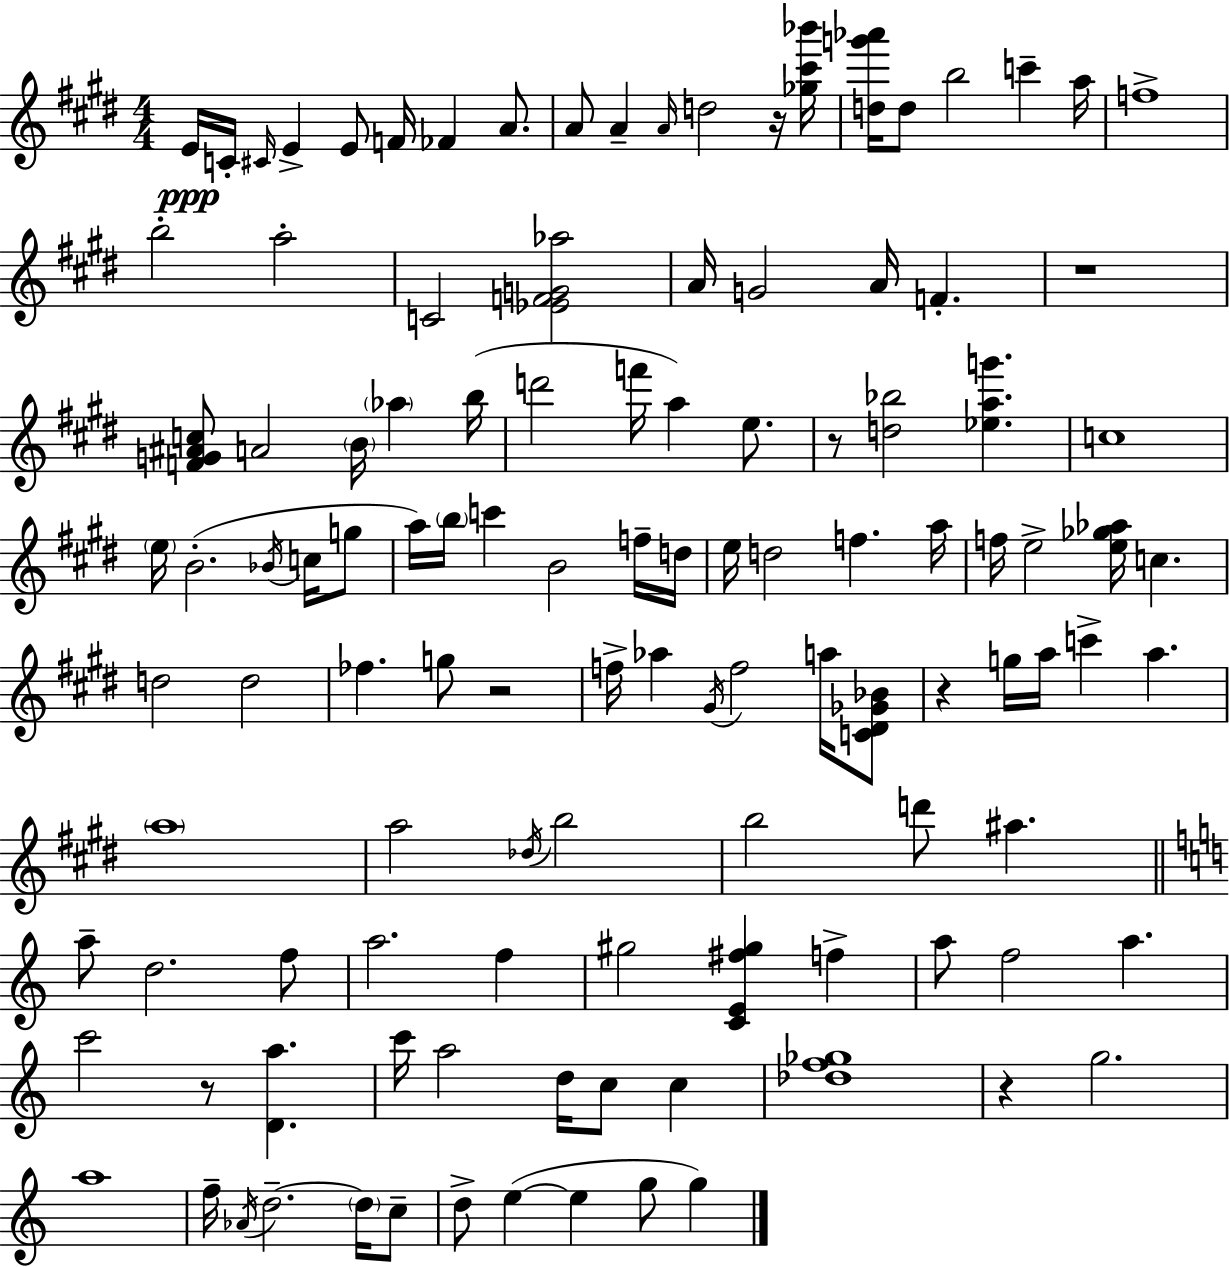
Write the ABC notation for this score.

X:1
T:
M:4/4
L:1/8
K:E
!ppp!E/2 .=C/2 {^C/2} !accent!E2 E =F/2 _F2 A3/2 | A !tenuto!A2 {A/2} =d4 z/2 [_gc'_b']/2 | [=d=g'_a']/2 =d b4 !tenuto!=c'2 =a/2 | !accent!=f8 |
.b4 .a4 | =C4 [_E=F=G_a]4 | A/2 =G4 A/2 .=F3 | z8 |
[=F=G^A=c] =A4 B/2 _a2 (b/2 | =d'4 =f'/2 a2) e3/2 | z [=d_b]4 [_ea=g']3 | =c8 |
e/2 (.B6 {/_B/2} =c/2 =g | a/2) b/2 =c'2 B4 !tenuto!=f/2 =d/2 | e/2 =d4 =f3 a/2 | =f/2 !accent!e4 [e_g_a]/2 =c3 |
=d4 =d4 | _f3 =g z4 | !accent!=f/2 _a2 {/G/2} =f4 =a/2 [=CD_G_B] | z2 =g/2 a/2 !accent!=c'2 a3 |
a8 | a4 {/_d/2} b4 | b4 =d' ^a3 ||
K:C
!tenuto!a d6 f | a6 f2 | ^g4 [CE^f^g]2 !accent!=f2 | a f4 a3 |
c'4 z [Da]3 | c'/2 a4 d/2 c c2 | [_df_g]8 | z2 g6 |
a8 | !tenuto!f/2 {/_A/2} !tenuto!d6- d/2 !tenuto!c | !accent!d (e2- e2 g g2) |]